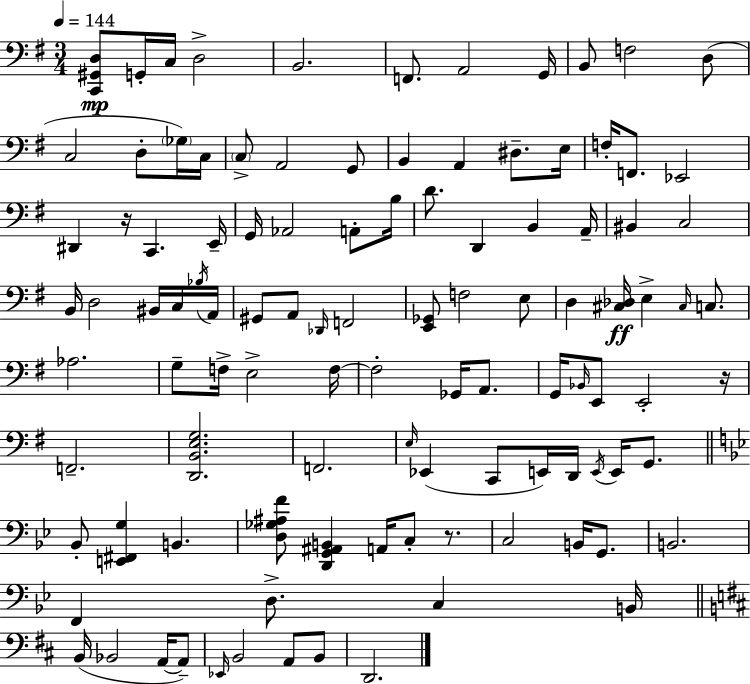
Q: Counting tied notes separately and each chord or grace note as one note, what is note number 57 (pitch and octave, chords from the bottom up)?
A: Ab3